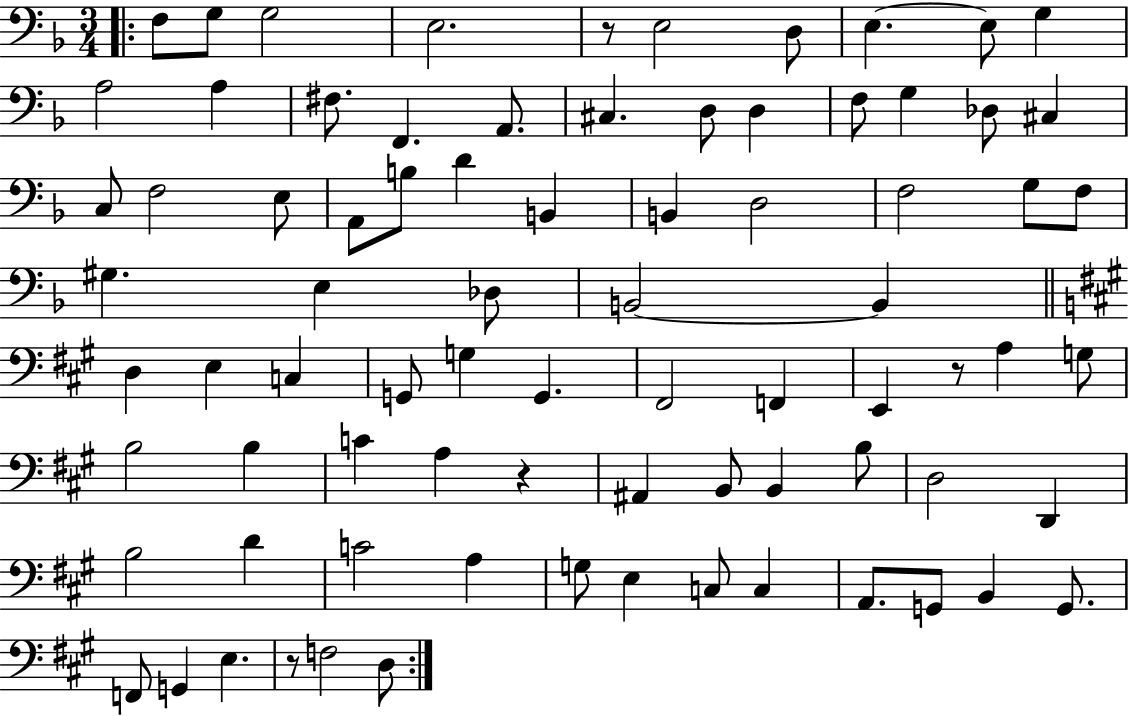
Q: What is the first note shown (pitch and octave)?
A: F3